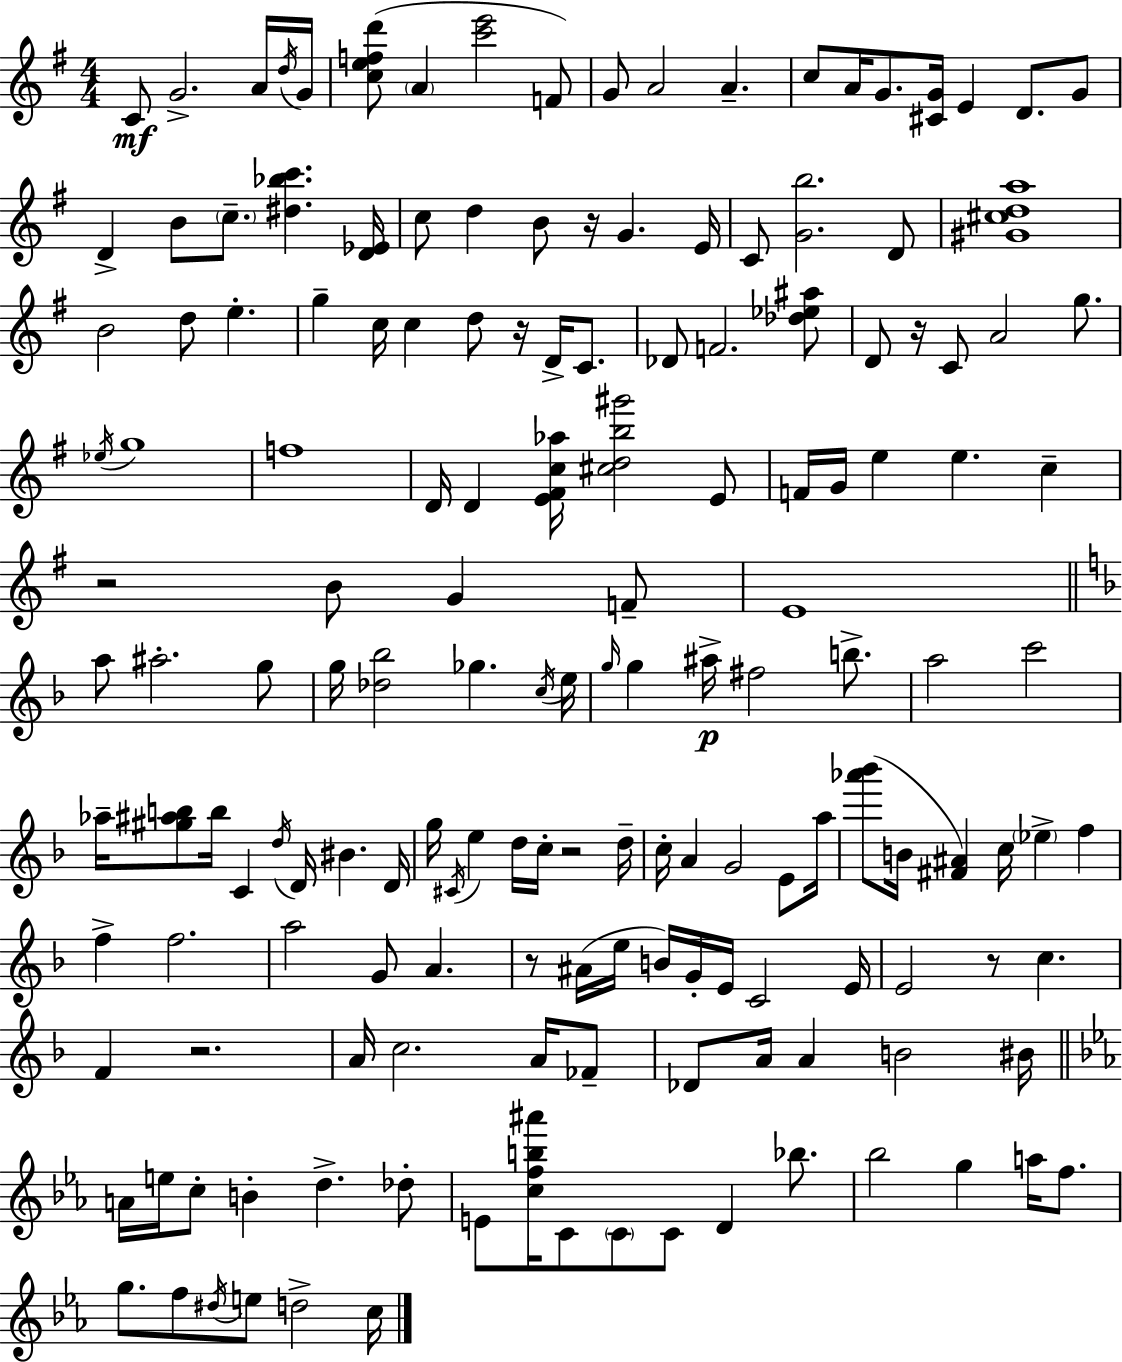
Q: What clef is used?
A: treble